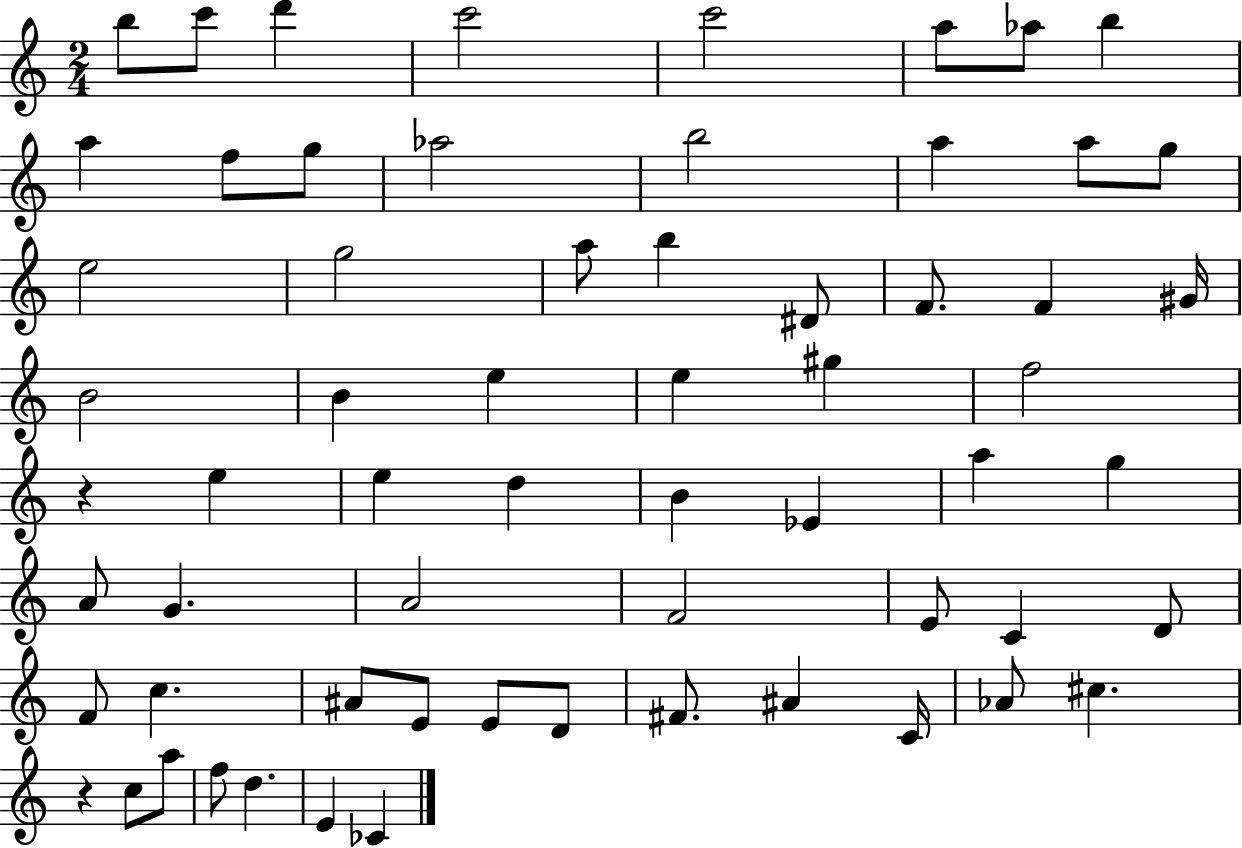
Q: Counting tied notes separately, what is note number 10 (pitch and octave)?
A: F5